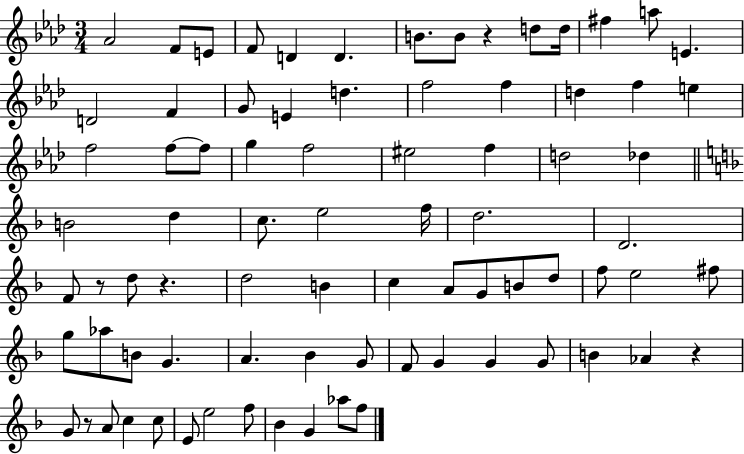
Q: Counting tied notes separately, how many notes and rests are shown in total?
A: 80